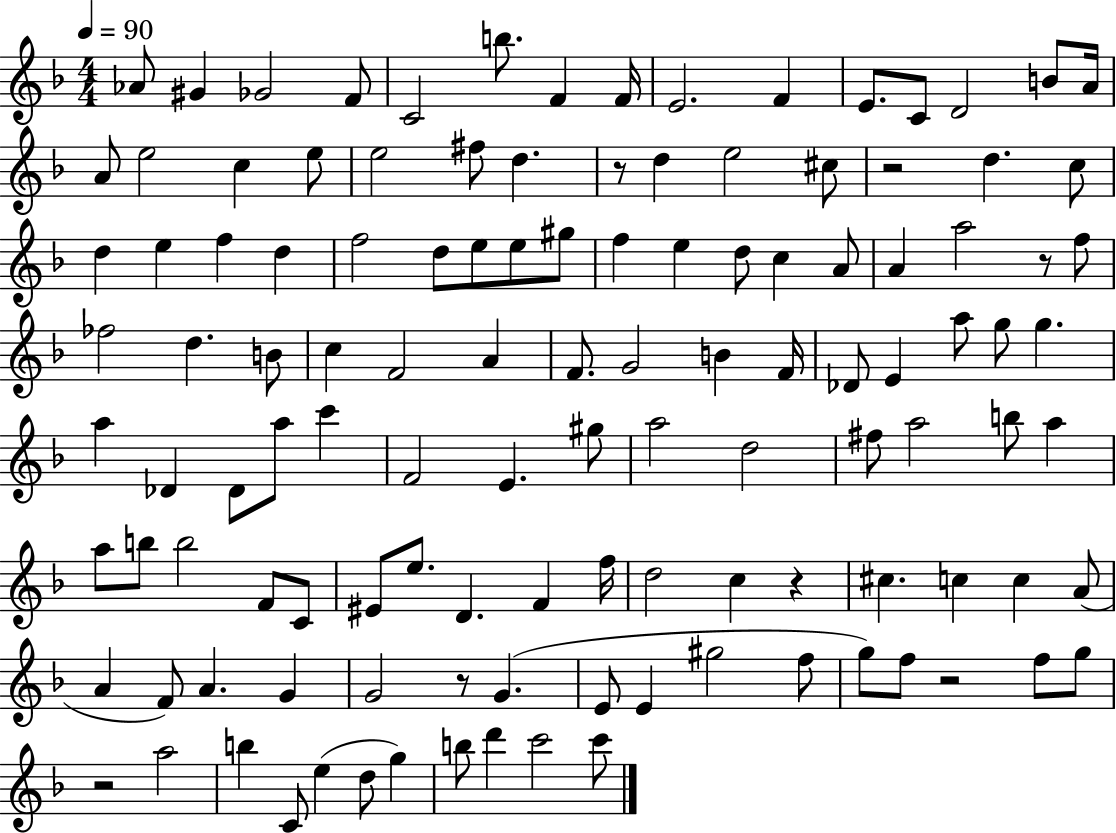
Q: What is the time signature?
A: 4/4